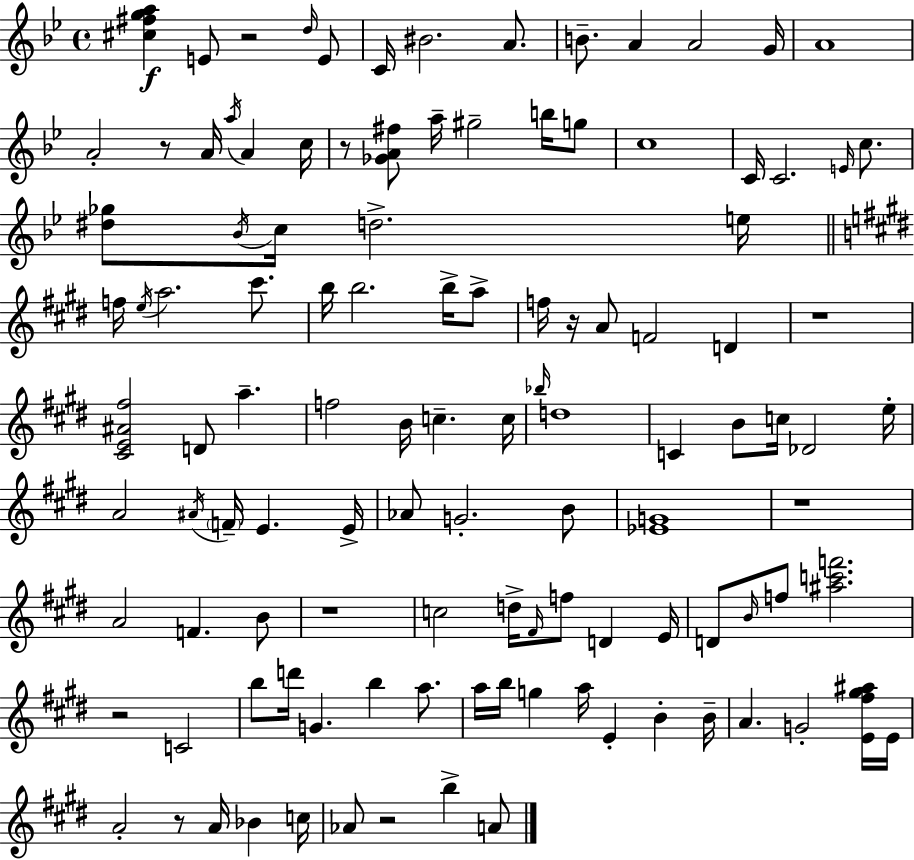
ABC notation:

X:1
T:
M:C
L:1/8
K:Bb
!f![^c^fga]2 =E z4 {d/2} =E | C/2 ^B6 A3/2 | !tenuto!=B3/2 A2 A4 G/2 | A8 |
.A4 z A/2 {/a/2} A2 c/2 | z [_GA^f] !tenuto!a/2 !tenuto!^g4 =b/2 =g | c8 | C/2 C6 {=E/2} c3/2 |
[^d_g] {/B/2} c/2 !accent!=d6 =e/2 ||
K:E
=f/2 {/e/2} a6 c'3/2 | b/2 b6 !accent!b/2 !accent!a | =f/2 z/2 A =F4 =D2 | z8 |
[CE^Af]4 =D !tenuto!=a3 | =f4 B/2 !tenuto!=c3 =c/2 | {_b/2} =d8 | =C2 B =c/2 _D4 .e/2 |
A4 {/^A/2} !tenuto!=F/2 E3 !accent!E/2 | _A .=G6 B | [_E=G]8 | z8 |
A4 =F3 B | z8 | =c4 !accent!=d/2 {F/2} =f =D2 E/2 | =D {B/2} =f [^a=c'=f']6 |
z4 =C4 | b =d'/2 =G3 b2 a3/2 | a/2 b/2 =g2 a/2 .E2 .B2 !tenuto!B/2 | A3 .=G4 [Ef^g^a]/2 E/2 |
.A4 z A/2 _B2 =c/2 | _A z4 !accent!b2 =A |]